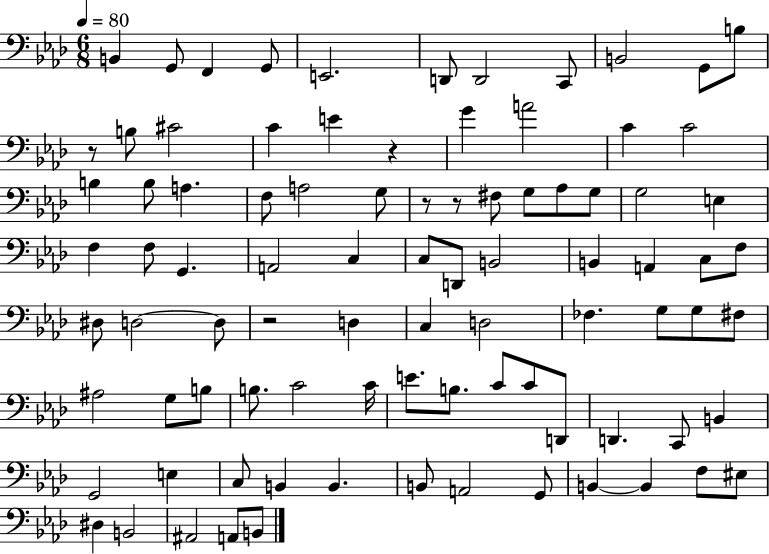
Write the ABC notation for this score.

X:1
T:
M:6/8
L:1/8
Q:1/4=80
K:Ab clef=bass
=B,,2 G,, F,,2 G,, | =E,,6 | =D,, =D,,4 C,, | =B,,4 G,, =B, |
z =B, ^C4 | C2 =E2 z2 | G2 =A4 | C2 C4 |
=B,2 =B, =A,3 | F, =A,4 G, | z z ^F, G, A, G, | G,4 =E,2 |
F,2 F, G,,3 | =A,,4 C,2 | C, =D,, =B,,4 | =B,,2 =A,,2 C, F, |
^D, =D,4- =D, | z4 =D,2 | C,2 =D,4 | _F,3 G, G, ^F, |
^A,4 G, =B, | =B,3/2 C4 C/2 | =E3/2 =B,3/2 C C =D,, | =D,,3 C,, =B,,2 |
G,,4 =E,2 | C, =B,,2 =B,,3 | =B,, =A,,4 G,, | =B,,2- =B,,2 F, ^E, |
^D,2 =B,,4 | ^A,,4 =A,, =B,, |]